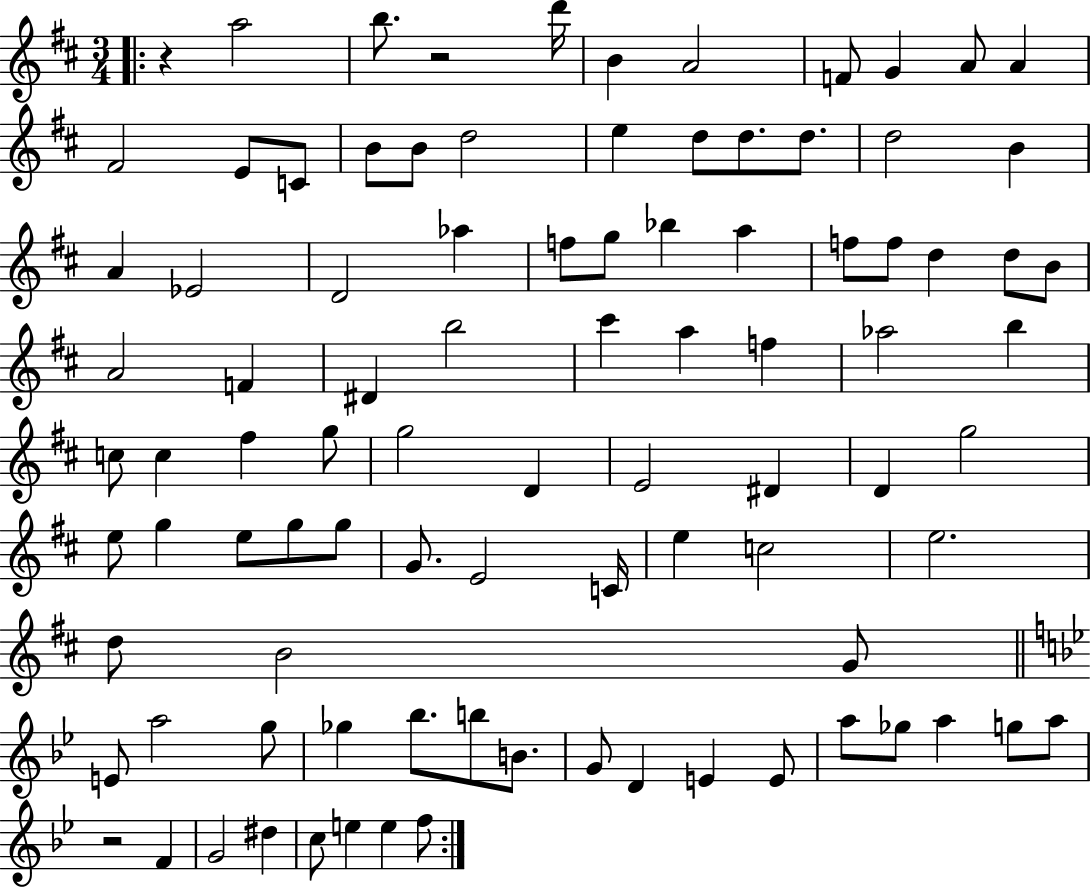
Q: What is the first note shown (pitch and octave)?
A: A5